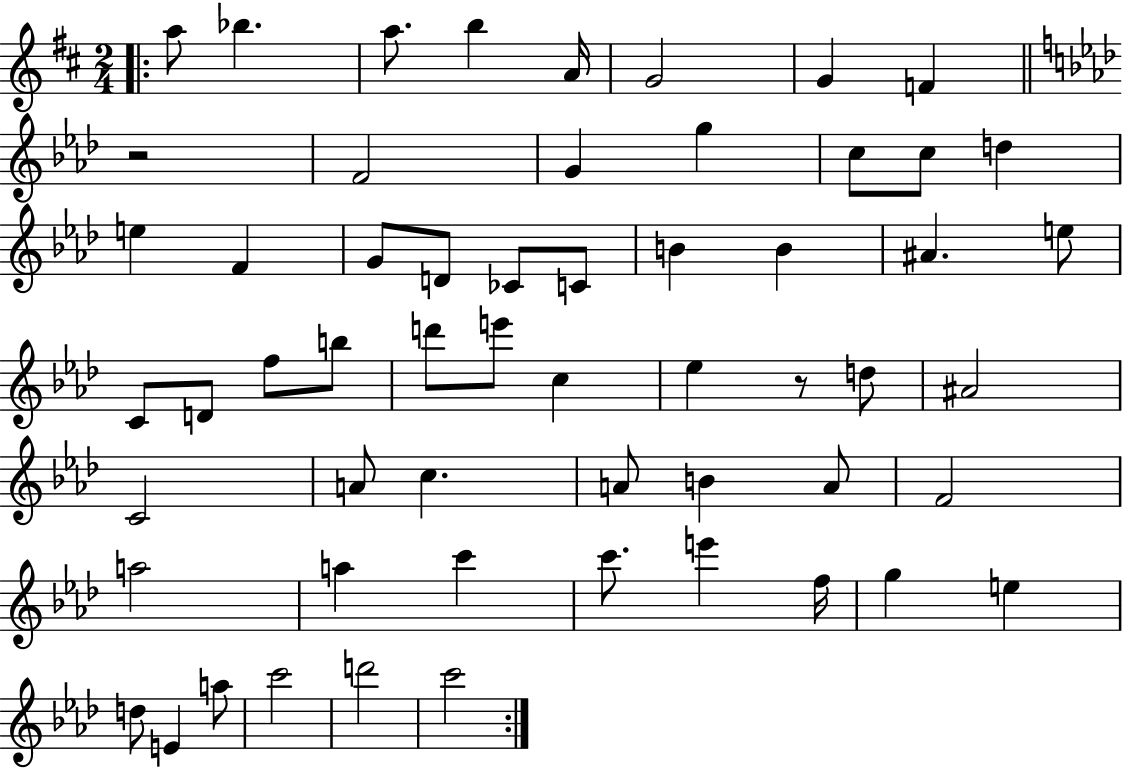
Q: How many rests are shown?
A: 2